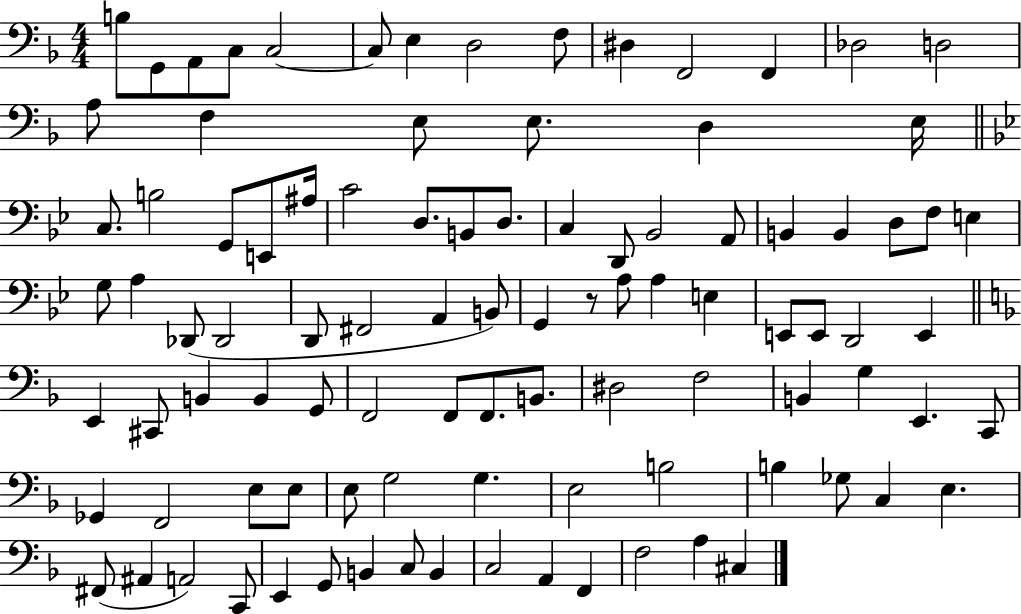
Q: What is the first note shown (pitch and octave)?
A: B3